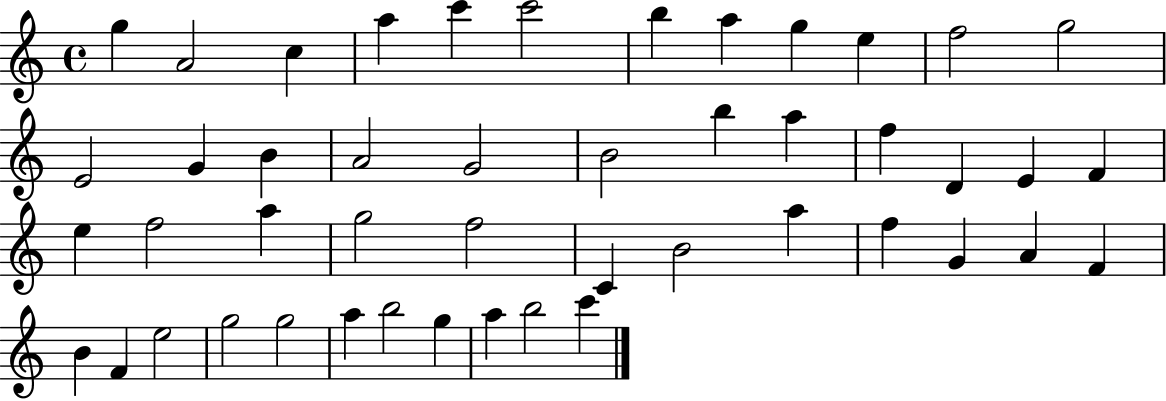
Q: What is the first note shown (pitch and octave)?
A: G5